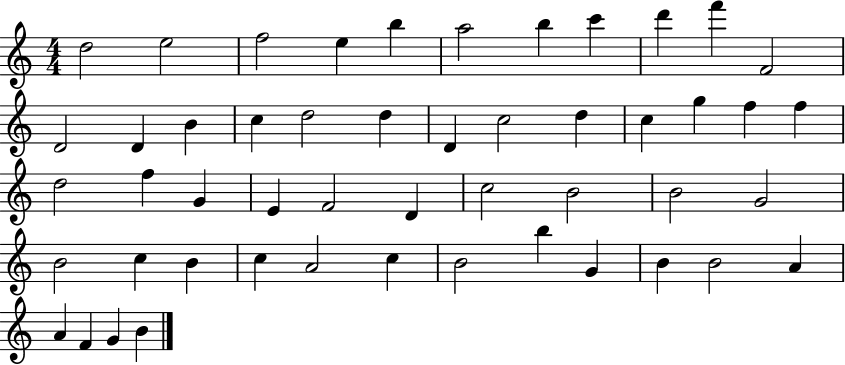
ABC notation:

X:1
T:
M:4/4
L:1/8
K:C
d4 e4 | f4 e2 b2 | a4 b2 c'2 | d'2 f'2 F4 |
D4 D2 B2 | c2 d4 d2 | D2 c4 d2 | c2 g2 f2 f2 |
d4 f2 G2 | E2 F4 D2 | c4 B4 | B4 G4 |
B4 c2 B2 | c2 A4 c2 | B4 b2 G2 | B2 B4 A2 |
A2 F2 G2 B2 |]